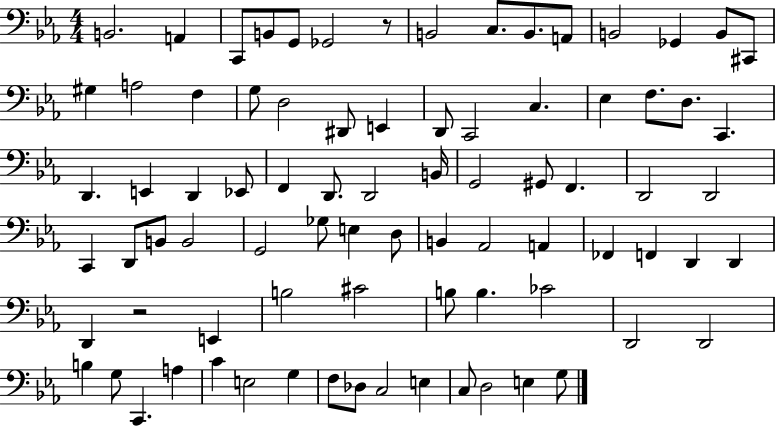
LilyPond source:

{
  \clef bass
  \numericTimeSignature
  \time 4/4
  \key ees \major
  b,2. a,4 | c,8 b,8 g,8 ges,2 r8 | b,2 c8. b,8. a,8 | b,2 ges,4 b,8 cis,8 | \break gis4 a2 f4 | g8 d2 dis,8 e,4 | d,8 c,2 c4. | ees4 f8. d8. c,4. | \break d,4. e,4 d,4 ees,8 | f,4 d,8. d,2 b,16 | g,2 gis,8 f,4. | d,2 d,2 | \break c,4 d,8 b,8 b,2 | g,2 ges8 e4 d8 | b,4 aes,2 a,4 | fes,4 f,4 d,4 d,4 | \break d,4 r2 e,4 | b2 cis'2 | b8 b4. ces'2 | d,2 d,2 | \break b4 g8 c,4. a4 | c'4 e2 g4 | f8 des8 c2 e4 | c8 d2 e4 g8 | \break \bar "|."
}